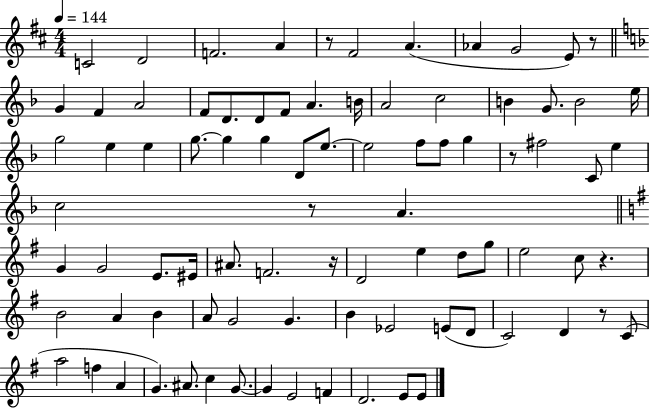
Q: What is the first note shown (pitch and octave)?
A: C4